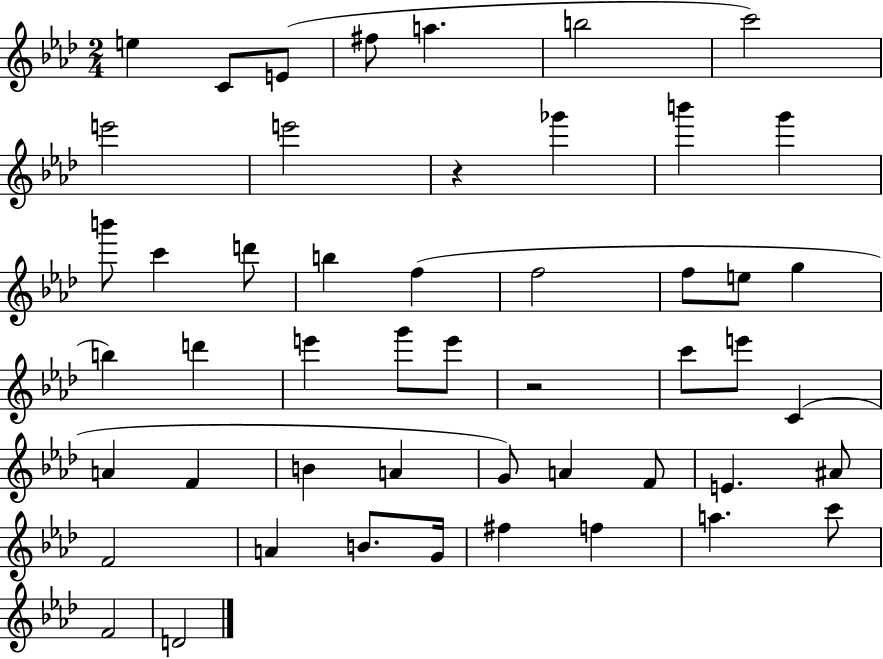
{
  \clef treble
  \numericTimeSignature
  \time 2/4
  \key aes \major
  e''4 c'8 e'8( | fis''8 a''4. | b''2 | c'''2) | \break e'''2 | e'''2 | r4 ges'''4 | b'''4 g'''4 | \break b'''8 c'''4 d'''8 | b''4 f''4( | f''2 | f''8 e''8 g''4 | \break b''4) d'''4 | e'''4 g'''8 e'''8 | r2 | c'''8 e'''8 c'4( | \break a'4 f'4 | b'4 a'4 | g'8) a'4 f'8 | e'4. ais'8 | \break f'2 | a'4 b'8. g'16 | fis''4 f''4 | a''4. c'''8 | \break f'2 | d'2 | \bar "|."
}